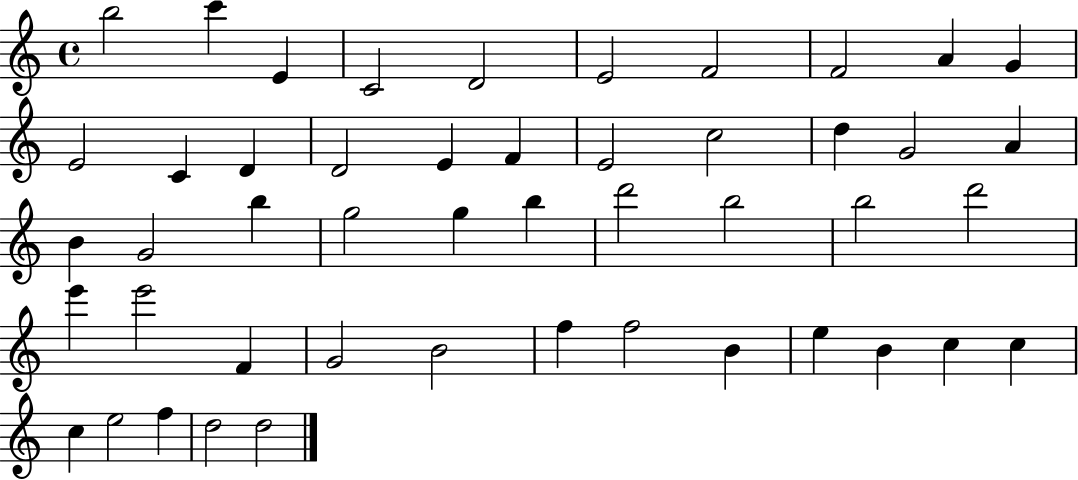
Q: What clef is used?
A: treble